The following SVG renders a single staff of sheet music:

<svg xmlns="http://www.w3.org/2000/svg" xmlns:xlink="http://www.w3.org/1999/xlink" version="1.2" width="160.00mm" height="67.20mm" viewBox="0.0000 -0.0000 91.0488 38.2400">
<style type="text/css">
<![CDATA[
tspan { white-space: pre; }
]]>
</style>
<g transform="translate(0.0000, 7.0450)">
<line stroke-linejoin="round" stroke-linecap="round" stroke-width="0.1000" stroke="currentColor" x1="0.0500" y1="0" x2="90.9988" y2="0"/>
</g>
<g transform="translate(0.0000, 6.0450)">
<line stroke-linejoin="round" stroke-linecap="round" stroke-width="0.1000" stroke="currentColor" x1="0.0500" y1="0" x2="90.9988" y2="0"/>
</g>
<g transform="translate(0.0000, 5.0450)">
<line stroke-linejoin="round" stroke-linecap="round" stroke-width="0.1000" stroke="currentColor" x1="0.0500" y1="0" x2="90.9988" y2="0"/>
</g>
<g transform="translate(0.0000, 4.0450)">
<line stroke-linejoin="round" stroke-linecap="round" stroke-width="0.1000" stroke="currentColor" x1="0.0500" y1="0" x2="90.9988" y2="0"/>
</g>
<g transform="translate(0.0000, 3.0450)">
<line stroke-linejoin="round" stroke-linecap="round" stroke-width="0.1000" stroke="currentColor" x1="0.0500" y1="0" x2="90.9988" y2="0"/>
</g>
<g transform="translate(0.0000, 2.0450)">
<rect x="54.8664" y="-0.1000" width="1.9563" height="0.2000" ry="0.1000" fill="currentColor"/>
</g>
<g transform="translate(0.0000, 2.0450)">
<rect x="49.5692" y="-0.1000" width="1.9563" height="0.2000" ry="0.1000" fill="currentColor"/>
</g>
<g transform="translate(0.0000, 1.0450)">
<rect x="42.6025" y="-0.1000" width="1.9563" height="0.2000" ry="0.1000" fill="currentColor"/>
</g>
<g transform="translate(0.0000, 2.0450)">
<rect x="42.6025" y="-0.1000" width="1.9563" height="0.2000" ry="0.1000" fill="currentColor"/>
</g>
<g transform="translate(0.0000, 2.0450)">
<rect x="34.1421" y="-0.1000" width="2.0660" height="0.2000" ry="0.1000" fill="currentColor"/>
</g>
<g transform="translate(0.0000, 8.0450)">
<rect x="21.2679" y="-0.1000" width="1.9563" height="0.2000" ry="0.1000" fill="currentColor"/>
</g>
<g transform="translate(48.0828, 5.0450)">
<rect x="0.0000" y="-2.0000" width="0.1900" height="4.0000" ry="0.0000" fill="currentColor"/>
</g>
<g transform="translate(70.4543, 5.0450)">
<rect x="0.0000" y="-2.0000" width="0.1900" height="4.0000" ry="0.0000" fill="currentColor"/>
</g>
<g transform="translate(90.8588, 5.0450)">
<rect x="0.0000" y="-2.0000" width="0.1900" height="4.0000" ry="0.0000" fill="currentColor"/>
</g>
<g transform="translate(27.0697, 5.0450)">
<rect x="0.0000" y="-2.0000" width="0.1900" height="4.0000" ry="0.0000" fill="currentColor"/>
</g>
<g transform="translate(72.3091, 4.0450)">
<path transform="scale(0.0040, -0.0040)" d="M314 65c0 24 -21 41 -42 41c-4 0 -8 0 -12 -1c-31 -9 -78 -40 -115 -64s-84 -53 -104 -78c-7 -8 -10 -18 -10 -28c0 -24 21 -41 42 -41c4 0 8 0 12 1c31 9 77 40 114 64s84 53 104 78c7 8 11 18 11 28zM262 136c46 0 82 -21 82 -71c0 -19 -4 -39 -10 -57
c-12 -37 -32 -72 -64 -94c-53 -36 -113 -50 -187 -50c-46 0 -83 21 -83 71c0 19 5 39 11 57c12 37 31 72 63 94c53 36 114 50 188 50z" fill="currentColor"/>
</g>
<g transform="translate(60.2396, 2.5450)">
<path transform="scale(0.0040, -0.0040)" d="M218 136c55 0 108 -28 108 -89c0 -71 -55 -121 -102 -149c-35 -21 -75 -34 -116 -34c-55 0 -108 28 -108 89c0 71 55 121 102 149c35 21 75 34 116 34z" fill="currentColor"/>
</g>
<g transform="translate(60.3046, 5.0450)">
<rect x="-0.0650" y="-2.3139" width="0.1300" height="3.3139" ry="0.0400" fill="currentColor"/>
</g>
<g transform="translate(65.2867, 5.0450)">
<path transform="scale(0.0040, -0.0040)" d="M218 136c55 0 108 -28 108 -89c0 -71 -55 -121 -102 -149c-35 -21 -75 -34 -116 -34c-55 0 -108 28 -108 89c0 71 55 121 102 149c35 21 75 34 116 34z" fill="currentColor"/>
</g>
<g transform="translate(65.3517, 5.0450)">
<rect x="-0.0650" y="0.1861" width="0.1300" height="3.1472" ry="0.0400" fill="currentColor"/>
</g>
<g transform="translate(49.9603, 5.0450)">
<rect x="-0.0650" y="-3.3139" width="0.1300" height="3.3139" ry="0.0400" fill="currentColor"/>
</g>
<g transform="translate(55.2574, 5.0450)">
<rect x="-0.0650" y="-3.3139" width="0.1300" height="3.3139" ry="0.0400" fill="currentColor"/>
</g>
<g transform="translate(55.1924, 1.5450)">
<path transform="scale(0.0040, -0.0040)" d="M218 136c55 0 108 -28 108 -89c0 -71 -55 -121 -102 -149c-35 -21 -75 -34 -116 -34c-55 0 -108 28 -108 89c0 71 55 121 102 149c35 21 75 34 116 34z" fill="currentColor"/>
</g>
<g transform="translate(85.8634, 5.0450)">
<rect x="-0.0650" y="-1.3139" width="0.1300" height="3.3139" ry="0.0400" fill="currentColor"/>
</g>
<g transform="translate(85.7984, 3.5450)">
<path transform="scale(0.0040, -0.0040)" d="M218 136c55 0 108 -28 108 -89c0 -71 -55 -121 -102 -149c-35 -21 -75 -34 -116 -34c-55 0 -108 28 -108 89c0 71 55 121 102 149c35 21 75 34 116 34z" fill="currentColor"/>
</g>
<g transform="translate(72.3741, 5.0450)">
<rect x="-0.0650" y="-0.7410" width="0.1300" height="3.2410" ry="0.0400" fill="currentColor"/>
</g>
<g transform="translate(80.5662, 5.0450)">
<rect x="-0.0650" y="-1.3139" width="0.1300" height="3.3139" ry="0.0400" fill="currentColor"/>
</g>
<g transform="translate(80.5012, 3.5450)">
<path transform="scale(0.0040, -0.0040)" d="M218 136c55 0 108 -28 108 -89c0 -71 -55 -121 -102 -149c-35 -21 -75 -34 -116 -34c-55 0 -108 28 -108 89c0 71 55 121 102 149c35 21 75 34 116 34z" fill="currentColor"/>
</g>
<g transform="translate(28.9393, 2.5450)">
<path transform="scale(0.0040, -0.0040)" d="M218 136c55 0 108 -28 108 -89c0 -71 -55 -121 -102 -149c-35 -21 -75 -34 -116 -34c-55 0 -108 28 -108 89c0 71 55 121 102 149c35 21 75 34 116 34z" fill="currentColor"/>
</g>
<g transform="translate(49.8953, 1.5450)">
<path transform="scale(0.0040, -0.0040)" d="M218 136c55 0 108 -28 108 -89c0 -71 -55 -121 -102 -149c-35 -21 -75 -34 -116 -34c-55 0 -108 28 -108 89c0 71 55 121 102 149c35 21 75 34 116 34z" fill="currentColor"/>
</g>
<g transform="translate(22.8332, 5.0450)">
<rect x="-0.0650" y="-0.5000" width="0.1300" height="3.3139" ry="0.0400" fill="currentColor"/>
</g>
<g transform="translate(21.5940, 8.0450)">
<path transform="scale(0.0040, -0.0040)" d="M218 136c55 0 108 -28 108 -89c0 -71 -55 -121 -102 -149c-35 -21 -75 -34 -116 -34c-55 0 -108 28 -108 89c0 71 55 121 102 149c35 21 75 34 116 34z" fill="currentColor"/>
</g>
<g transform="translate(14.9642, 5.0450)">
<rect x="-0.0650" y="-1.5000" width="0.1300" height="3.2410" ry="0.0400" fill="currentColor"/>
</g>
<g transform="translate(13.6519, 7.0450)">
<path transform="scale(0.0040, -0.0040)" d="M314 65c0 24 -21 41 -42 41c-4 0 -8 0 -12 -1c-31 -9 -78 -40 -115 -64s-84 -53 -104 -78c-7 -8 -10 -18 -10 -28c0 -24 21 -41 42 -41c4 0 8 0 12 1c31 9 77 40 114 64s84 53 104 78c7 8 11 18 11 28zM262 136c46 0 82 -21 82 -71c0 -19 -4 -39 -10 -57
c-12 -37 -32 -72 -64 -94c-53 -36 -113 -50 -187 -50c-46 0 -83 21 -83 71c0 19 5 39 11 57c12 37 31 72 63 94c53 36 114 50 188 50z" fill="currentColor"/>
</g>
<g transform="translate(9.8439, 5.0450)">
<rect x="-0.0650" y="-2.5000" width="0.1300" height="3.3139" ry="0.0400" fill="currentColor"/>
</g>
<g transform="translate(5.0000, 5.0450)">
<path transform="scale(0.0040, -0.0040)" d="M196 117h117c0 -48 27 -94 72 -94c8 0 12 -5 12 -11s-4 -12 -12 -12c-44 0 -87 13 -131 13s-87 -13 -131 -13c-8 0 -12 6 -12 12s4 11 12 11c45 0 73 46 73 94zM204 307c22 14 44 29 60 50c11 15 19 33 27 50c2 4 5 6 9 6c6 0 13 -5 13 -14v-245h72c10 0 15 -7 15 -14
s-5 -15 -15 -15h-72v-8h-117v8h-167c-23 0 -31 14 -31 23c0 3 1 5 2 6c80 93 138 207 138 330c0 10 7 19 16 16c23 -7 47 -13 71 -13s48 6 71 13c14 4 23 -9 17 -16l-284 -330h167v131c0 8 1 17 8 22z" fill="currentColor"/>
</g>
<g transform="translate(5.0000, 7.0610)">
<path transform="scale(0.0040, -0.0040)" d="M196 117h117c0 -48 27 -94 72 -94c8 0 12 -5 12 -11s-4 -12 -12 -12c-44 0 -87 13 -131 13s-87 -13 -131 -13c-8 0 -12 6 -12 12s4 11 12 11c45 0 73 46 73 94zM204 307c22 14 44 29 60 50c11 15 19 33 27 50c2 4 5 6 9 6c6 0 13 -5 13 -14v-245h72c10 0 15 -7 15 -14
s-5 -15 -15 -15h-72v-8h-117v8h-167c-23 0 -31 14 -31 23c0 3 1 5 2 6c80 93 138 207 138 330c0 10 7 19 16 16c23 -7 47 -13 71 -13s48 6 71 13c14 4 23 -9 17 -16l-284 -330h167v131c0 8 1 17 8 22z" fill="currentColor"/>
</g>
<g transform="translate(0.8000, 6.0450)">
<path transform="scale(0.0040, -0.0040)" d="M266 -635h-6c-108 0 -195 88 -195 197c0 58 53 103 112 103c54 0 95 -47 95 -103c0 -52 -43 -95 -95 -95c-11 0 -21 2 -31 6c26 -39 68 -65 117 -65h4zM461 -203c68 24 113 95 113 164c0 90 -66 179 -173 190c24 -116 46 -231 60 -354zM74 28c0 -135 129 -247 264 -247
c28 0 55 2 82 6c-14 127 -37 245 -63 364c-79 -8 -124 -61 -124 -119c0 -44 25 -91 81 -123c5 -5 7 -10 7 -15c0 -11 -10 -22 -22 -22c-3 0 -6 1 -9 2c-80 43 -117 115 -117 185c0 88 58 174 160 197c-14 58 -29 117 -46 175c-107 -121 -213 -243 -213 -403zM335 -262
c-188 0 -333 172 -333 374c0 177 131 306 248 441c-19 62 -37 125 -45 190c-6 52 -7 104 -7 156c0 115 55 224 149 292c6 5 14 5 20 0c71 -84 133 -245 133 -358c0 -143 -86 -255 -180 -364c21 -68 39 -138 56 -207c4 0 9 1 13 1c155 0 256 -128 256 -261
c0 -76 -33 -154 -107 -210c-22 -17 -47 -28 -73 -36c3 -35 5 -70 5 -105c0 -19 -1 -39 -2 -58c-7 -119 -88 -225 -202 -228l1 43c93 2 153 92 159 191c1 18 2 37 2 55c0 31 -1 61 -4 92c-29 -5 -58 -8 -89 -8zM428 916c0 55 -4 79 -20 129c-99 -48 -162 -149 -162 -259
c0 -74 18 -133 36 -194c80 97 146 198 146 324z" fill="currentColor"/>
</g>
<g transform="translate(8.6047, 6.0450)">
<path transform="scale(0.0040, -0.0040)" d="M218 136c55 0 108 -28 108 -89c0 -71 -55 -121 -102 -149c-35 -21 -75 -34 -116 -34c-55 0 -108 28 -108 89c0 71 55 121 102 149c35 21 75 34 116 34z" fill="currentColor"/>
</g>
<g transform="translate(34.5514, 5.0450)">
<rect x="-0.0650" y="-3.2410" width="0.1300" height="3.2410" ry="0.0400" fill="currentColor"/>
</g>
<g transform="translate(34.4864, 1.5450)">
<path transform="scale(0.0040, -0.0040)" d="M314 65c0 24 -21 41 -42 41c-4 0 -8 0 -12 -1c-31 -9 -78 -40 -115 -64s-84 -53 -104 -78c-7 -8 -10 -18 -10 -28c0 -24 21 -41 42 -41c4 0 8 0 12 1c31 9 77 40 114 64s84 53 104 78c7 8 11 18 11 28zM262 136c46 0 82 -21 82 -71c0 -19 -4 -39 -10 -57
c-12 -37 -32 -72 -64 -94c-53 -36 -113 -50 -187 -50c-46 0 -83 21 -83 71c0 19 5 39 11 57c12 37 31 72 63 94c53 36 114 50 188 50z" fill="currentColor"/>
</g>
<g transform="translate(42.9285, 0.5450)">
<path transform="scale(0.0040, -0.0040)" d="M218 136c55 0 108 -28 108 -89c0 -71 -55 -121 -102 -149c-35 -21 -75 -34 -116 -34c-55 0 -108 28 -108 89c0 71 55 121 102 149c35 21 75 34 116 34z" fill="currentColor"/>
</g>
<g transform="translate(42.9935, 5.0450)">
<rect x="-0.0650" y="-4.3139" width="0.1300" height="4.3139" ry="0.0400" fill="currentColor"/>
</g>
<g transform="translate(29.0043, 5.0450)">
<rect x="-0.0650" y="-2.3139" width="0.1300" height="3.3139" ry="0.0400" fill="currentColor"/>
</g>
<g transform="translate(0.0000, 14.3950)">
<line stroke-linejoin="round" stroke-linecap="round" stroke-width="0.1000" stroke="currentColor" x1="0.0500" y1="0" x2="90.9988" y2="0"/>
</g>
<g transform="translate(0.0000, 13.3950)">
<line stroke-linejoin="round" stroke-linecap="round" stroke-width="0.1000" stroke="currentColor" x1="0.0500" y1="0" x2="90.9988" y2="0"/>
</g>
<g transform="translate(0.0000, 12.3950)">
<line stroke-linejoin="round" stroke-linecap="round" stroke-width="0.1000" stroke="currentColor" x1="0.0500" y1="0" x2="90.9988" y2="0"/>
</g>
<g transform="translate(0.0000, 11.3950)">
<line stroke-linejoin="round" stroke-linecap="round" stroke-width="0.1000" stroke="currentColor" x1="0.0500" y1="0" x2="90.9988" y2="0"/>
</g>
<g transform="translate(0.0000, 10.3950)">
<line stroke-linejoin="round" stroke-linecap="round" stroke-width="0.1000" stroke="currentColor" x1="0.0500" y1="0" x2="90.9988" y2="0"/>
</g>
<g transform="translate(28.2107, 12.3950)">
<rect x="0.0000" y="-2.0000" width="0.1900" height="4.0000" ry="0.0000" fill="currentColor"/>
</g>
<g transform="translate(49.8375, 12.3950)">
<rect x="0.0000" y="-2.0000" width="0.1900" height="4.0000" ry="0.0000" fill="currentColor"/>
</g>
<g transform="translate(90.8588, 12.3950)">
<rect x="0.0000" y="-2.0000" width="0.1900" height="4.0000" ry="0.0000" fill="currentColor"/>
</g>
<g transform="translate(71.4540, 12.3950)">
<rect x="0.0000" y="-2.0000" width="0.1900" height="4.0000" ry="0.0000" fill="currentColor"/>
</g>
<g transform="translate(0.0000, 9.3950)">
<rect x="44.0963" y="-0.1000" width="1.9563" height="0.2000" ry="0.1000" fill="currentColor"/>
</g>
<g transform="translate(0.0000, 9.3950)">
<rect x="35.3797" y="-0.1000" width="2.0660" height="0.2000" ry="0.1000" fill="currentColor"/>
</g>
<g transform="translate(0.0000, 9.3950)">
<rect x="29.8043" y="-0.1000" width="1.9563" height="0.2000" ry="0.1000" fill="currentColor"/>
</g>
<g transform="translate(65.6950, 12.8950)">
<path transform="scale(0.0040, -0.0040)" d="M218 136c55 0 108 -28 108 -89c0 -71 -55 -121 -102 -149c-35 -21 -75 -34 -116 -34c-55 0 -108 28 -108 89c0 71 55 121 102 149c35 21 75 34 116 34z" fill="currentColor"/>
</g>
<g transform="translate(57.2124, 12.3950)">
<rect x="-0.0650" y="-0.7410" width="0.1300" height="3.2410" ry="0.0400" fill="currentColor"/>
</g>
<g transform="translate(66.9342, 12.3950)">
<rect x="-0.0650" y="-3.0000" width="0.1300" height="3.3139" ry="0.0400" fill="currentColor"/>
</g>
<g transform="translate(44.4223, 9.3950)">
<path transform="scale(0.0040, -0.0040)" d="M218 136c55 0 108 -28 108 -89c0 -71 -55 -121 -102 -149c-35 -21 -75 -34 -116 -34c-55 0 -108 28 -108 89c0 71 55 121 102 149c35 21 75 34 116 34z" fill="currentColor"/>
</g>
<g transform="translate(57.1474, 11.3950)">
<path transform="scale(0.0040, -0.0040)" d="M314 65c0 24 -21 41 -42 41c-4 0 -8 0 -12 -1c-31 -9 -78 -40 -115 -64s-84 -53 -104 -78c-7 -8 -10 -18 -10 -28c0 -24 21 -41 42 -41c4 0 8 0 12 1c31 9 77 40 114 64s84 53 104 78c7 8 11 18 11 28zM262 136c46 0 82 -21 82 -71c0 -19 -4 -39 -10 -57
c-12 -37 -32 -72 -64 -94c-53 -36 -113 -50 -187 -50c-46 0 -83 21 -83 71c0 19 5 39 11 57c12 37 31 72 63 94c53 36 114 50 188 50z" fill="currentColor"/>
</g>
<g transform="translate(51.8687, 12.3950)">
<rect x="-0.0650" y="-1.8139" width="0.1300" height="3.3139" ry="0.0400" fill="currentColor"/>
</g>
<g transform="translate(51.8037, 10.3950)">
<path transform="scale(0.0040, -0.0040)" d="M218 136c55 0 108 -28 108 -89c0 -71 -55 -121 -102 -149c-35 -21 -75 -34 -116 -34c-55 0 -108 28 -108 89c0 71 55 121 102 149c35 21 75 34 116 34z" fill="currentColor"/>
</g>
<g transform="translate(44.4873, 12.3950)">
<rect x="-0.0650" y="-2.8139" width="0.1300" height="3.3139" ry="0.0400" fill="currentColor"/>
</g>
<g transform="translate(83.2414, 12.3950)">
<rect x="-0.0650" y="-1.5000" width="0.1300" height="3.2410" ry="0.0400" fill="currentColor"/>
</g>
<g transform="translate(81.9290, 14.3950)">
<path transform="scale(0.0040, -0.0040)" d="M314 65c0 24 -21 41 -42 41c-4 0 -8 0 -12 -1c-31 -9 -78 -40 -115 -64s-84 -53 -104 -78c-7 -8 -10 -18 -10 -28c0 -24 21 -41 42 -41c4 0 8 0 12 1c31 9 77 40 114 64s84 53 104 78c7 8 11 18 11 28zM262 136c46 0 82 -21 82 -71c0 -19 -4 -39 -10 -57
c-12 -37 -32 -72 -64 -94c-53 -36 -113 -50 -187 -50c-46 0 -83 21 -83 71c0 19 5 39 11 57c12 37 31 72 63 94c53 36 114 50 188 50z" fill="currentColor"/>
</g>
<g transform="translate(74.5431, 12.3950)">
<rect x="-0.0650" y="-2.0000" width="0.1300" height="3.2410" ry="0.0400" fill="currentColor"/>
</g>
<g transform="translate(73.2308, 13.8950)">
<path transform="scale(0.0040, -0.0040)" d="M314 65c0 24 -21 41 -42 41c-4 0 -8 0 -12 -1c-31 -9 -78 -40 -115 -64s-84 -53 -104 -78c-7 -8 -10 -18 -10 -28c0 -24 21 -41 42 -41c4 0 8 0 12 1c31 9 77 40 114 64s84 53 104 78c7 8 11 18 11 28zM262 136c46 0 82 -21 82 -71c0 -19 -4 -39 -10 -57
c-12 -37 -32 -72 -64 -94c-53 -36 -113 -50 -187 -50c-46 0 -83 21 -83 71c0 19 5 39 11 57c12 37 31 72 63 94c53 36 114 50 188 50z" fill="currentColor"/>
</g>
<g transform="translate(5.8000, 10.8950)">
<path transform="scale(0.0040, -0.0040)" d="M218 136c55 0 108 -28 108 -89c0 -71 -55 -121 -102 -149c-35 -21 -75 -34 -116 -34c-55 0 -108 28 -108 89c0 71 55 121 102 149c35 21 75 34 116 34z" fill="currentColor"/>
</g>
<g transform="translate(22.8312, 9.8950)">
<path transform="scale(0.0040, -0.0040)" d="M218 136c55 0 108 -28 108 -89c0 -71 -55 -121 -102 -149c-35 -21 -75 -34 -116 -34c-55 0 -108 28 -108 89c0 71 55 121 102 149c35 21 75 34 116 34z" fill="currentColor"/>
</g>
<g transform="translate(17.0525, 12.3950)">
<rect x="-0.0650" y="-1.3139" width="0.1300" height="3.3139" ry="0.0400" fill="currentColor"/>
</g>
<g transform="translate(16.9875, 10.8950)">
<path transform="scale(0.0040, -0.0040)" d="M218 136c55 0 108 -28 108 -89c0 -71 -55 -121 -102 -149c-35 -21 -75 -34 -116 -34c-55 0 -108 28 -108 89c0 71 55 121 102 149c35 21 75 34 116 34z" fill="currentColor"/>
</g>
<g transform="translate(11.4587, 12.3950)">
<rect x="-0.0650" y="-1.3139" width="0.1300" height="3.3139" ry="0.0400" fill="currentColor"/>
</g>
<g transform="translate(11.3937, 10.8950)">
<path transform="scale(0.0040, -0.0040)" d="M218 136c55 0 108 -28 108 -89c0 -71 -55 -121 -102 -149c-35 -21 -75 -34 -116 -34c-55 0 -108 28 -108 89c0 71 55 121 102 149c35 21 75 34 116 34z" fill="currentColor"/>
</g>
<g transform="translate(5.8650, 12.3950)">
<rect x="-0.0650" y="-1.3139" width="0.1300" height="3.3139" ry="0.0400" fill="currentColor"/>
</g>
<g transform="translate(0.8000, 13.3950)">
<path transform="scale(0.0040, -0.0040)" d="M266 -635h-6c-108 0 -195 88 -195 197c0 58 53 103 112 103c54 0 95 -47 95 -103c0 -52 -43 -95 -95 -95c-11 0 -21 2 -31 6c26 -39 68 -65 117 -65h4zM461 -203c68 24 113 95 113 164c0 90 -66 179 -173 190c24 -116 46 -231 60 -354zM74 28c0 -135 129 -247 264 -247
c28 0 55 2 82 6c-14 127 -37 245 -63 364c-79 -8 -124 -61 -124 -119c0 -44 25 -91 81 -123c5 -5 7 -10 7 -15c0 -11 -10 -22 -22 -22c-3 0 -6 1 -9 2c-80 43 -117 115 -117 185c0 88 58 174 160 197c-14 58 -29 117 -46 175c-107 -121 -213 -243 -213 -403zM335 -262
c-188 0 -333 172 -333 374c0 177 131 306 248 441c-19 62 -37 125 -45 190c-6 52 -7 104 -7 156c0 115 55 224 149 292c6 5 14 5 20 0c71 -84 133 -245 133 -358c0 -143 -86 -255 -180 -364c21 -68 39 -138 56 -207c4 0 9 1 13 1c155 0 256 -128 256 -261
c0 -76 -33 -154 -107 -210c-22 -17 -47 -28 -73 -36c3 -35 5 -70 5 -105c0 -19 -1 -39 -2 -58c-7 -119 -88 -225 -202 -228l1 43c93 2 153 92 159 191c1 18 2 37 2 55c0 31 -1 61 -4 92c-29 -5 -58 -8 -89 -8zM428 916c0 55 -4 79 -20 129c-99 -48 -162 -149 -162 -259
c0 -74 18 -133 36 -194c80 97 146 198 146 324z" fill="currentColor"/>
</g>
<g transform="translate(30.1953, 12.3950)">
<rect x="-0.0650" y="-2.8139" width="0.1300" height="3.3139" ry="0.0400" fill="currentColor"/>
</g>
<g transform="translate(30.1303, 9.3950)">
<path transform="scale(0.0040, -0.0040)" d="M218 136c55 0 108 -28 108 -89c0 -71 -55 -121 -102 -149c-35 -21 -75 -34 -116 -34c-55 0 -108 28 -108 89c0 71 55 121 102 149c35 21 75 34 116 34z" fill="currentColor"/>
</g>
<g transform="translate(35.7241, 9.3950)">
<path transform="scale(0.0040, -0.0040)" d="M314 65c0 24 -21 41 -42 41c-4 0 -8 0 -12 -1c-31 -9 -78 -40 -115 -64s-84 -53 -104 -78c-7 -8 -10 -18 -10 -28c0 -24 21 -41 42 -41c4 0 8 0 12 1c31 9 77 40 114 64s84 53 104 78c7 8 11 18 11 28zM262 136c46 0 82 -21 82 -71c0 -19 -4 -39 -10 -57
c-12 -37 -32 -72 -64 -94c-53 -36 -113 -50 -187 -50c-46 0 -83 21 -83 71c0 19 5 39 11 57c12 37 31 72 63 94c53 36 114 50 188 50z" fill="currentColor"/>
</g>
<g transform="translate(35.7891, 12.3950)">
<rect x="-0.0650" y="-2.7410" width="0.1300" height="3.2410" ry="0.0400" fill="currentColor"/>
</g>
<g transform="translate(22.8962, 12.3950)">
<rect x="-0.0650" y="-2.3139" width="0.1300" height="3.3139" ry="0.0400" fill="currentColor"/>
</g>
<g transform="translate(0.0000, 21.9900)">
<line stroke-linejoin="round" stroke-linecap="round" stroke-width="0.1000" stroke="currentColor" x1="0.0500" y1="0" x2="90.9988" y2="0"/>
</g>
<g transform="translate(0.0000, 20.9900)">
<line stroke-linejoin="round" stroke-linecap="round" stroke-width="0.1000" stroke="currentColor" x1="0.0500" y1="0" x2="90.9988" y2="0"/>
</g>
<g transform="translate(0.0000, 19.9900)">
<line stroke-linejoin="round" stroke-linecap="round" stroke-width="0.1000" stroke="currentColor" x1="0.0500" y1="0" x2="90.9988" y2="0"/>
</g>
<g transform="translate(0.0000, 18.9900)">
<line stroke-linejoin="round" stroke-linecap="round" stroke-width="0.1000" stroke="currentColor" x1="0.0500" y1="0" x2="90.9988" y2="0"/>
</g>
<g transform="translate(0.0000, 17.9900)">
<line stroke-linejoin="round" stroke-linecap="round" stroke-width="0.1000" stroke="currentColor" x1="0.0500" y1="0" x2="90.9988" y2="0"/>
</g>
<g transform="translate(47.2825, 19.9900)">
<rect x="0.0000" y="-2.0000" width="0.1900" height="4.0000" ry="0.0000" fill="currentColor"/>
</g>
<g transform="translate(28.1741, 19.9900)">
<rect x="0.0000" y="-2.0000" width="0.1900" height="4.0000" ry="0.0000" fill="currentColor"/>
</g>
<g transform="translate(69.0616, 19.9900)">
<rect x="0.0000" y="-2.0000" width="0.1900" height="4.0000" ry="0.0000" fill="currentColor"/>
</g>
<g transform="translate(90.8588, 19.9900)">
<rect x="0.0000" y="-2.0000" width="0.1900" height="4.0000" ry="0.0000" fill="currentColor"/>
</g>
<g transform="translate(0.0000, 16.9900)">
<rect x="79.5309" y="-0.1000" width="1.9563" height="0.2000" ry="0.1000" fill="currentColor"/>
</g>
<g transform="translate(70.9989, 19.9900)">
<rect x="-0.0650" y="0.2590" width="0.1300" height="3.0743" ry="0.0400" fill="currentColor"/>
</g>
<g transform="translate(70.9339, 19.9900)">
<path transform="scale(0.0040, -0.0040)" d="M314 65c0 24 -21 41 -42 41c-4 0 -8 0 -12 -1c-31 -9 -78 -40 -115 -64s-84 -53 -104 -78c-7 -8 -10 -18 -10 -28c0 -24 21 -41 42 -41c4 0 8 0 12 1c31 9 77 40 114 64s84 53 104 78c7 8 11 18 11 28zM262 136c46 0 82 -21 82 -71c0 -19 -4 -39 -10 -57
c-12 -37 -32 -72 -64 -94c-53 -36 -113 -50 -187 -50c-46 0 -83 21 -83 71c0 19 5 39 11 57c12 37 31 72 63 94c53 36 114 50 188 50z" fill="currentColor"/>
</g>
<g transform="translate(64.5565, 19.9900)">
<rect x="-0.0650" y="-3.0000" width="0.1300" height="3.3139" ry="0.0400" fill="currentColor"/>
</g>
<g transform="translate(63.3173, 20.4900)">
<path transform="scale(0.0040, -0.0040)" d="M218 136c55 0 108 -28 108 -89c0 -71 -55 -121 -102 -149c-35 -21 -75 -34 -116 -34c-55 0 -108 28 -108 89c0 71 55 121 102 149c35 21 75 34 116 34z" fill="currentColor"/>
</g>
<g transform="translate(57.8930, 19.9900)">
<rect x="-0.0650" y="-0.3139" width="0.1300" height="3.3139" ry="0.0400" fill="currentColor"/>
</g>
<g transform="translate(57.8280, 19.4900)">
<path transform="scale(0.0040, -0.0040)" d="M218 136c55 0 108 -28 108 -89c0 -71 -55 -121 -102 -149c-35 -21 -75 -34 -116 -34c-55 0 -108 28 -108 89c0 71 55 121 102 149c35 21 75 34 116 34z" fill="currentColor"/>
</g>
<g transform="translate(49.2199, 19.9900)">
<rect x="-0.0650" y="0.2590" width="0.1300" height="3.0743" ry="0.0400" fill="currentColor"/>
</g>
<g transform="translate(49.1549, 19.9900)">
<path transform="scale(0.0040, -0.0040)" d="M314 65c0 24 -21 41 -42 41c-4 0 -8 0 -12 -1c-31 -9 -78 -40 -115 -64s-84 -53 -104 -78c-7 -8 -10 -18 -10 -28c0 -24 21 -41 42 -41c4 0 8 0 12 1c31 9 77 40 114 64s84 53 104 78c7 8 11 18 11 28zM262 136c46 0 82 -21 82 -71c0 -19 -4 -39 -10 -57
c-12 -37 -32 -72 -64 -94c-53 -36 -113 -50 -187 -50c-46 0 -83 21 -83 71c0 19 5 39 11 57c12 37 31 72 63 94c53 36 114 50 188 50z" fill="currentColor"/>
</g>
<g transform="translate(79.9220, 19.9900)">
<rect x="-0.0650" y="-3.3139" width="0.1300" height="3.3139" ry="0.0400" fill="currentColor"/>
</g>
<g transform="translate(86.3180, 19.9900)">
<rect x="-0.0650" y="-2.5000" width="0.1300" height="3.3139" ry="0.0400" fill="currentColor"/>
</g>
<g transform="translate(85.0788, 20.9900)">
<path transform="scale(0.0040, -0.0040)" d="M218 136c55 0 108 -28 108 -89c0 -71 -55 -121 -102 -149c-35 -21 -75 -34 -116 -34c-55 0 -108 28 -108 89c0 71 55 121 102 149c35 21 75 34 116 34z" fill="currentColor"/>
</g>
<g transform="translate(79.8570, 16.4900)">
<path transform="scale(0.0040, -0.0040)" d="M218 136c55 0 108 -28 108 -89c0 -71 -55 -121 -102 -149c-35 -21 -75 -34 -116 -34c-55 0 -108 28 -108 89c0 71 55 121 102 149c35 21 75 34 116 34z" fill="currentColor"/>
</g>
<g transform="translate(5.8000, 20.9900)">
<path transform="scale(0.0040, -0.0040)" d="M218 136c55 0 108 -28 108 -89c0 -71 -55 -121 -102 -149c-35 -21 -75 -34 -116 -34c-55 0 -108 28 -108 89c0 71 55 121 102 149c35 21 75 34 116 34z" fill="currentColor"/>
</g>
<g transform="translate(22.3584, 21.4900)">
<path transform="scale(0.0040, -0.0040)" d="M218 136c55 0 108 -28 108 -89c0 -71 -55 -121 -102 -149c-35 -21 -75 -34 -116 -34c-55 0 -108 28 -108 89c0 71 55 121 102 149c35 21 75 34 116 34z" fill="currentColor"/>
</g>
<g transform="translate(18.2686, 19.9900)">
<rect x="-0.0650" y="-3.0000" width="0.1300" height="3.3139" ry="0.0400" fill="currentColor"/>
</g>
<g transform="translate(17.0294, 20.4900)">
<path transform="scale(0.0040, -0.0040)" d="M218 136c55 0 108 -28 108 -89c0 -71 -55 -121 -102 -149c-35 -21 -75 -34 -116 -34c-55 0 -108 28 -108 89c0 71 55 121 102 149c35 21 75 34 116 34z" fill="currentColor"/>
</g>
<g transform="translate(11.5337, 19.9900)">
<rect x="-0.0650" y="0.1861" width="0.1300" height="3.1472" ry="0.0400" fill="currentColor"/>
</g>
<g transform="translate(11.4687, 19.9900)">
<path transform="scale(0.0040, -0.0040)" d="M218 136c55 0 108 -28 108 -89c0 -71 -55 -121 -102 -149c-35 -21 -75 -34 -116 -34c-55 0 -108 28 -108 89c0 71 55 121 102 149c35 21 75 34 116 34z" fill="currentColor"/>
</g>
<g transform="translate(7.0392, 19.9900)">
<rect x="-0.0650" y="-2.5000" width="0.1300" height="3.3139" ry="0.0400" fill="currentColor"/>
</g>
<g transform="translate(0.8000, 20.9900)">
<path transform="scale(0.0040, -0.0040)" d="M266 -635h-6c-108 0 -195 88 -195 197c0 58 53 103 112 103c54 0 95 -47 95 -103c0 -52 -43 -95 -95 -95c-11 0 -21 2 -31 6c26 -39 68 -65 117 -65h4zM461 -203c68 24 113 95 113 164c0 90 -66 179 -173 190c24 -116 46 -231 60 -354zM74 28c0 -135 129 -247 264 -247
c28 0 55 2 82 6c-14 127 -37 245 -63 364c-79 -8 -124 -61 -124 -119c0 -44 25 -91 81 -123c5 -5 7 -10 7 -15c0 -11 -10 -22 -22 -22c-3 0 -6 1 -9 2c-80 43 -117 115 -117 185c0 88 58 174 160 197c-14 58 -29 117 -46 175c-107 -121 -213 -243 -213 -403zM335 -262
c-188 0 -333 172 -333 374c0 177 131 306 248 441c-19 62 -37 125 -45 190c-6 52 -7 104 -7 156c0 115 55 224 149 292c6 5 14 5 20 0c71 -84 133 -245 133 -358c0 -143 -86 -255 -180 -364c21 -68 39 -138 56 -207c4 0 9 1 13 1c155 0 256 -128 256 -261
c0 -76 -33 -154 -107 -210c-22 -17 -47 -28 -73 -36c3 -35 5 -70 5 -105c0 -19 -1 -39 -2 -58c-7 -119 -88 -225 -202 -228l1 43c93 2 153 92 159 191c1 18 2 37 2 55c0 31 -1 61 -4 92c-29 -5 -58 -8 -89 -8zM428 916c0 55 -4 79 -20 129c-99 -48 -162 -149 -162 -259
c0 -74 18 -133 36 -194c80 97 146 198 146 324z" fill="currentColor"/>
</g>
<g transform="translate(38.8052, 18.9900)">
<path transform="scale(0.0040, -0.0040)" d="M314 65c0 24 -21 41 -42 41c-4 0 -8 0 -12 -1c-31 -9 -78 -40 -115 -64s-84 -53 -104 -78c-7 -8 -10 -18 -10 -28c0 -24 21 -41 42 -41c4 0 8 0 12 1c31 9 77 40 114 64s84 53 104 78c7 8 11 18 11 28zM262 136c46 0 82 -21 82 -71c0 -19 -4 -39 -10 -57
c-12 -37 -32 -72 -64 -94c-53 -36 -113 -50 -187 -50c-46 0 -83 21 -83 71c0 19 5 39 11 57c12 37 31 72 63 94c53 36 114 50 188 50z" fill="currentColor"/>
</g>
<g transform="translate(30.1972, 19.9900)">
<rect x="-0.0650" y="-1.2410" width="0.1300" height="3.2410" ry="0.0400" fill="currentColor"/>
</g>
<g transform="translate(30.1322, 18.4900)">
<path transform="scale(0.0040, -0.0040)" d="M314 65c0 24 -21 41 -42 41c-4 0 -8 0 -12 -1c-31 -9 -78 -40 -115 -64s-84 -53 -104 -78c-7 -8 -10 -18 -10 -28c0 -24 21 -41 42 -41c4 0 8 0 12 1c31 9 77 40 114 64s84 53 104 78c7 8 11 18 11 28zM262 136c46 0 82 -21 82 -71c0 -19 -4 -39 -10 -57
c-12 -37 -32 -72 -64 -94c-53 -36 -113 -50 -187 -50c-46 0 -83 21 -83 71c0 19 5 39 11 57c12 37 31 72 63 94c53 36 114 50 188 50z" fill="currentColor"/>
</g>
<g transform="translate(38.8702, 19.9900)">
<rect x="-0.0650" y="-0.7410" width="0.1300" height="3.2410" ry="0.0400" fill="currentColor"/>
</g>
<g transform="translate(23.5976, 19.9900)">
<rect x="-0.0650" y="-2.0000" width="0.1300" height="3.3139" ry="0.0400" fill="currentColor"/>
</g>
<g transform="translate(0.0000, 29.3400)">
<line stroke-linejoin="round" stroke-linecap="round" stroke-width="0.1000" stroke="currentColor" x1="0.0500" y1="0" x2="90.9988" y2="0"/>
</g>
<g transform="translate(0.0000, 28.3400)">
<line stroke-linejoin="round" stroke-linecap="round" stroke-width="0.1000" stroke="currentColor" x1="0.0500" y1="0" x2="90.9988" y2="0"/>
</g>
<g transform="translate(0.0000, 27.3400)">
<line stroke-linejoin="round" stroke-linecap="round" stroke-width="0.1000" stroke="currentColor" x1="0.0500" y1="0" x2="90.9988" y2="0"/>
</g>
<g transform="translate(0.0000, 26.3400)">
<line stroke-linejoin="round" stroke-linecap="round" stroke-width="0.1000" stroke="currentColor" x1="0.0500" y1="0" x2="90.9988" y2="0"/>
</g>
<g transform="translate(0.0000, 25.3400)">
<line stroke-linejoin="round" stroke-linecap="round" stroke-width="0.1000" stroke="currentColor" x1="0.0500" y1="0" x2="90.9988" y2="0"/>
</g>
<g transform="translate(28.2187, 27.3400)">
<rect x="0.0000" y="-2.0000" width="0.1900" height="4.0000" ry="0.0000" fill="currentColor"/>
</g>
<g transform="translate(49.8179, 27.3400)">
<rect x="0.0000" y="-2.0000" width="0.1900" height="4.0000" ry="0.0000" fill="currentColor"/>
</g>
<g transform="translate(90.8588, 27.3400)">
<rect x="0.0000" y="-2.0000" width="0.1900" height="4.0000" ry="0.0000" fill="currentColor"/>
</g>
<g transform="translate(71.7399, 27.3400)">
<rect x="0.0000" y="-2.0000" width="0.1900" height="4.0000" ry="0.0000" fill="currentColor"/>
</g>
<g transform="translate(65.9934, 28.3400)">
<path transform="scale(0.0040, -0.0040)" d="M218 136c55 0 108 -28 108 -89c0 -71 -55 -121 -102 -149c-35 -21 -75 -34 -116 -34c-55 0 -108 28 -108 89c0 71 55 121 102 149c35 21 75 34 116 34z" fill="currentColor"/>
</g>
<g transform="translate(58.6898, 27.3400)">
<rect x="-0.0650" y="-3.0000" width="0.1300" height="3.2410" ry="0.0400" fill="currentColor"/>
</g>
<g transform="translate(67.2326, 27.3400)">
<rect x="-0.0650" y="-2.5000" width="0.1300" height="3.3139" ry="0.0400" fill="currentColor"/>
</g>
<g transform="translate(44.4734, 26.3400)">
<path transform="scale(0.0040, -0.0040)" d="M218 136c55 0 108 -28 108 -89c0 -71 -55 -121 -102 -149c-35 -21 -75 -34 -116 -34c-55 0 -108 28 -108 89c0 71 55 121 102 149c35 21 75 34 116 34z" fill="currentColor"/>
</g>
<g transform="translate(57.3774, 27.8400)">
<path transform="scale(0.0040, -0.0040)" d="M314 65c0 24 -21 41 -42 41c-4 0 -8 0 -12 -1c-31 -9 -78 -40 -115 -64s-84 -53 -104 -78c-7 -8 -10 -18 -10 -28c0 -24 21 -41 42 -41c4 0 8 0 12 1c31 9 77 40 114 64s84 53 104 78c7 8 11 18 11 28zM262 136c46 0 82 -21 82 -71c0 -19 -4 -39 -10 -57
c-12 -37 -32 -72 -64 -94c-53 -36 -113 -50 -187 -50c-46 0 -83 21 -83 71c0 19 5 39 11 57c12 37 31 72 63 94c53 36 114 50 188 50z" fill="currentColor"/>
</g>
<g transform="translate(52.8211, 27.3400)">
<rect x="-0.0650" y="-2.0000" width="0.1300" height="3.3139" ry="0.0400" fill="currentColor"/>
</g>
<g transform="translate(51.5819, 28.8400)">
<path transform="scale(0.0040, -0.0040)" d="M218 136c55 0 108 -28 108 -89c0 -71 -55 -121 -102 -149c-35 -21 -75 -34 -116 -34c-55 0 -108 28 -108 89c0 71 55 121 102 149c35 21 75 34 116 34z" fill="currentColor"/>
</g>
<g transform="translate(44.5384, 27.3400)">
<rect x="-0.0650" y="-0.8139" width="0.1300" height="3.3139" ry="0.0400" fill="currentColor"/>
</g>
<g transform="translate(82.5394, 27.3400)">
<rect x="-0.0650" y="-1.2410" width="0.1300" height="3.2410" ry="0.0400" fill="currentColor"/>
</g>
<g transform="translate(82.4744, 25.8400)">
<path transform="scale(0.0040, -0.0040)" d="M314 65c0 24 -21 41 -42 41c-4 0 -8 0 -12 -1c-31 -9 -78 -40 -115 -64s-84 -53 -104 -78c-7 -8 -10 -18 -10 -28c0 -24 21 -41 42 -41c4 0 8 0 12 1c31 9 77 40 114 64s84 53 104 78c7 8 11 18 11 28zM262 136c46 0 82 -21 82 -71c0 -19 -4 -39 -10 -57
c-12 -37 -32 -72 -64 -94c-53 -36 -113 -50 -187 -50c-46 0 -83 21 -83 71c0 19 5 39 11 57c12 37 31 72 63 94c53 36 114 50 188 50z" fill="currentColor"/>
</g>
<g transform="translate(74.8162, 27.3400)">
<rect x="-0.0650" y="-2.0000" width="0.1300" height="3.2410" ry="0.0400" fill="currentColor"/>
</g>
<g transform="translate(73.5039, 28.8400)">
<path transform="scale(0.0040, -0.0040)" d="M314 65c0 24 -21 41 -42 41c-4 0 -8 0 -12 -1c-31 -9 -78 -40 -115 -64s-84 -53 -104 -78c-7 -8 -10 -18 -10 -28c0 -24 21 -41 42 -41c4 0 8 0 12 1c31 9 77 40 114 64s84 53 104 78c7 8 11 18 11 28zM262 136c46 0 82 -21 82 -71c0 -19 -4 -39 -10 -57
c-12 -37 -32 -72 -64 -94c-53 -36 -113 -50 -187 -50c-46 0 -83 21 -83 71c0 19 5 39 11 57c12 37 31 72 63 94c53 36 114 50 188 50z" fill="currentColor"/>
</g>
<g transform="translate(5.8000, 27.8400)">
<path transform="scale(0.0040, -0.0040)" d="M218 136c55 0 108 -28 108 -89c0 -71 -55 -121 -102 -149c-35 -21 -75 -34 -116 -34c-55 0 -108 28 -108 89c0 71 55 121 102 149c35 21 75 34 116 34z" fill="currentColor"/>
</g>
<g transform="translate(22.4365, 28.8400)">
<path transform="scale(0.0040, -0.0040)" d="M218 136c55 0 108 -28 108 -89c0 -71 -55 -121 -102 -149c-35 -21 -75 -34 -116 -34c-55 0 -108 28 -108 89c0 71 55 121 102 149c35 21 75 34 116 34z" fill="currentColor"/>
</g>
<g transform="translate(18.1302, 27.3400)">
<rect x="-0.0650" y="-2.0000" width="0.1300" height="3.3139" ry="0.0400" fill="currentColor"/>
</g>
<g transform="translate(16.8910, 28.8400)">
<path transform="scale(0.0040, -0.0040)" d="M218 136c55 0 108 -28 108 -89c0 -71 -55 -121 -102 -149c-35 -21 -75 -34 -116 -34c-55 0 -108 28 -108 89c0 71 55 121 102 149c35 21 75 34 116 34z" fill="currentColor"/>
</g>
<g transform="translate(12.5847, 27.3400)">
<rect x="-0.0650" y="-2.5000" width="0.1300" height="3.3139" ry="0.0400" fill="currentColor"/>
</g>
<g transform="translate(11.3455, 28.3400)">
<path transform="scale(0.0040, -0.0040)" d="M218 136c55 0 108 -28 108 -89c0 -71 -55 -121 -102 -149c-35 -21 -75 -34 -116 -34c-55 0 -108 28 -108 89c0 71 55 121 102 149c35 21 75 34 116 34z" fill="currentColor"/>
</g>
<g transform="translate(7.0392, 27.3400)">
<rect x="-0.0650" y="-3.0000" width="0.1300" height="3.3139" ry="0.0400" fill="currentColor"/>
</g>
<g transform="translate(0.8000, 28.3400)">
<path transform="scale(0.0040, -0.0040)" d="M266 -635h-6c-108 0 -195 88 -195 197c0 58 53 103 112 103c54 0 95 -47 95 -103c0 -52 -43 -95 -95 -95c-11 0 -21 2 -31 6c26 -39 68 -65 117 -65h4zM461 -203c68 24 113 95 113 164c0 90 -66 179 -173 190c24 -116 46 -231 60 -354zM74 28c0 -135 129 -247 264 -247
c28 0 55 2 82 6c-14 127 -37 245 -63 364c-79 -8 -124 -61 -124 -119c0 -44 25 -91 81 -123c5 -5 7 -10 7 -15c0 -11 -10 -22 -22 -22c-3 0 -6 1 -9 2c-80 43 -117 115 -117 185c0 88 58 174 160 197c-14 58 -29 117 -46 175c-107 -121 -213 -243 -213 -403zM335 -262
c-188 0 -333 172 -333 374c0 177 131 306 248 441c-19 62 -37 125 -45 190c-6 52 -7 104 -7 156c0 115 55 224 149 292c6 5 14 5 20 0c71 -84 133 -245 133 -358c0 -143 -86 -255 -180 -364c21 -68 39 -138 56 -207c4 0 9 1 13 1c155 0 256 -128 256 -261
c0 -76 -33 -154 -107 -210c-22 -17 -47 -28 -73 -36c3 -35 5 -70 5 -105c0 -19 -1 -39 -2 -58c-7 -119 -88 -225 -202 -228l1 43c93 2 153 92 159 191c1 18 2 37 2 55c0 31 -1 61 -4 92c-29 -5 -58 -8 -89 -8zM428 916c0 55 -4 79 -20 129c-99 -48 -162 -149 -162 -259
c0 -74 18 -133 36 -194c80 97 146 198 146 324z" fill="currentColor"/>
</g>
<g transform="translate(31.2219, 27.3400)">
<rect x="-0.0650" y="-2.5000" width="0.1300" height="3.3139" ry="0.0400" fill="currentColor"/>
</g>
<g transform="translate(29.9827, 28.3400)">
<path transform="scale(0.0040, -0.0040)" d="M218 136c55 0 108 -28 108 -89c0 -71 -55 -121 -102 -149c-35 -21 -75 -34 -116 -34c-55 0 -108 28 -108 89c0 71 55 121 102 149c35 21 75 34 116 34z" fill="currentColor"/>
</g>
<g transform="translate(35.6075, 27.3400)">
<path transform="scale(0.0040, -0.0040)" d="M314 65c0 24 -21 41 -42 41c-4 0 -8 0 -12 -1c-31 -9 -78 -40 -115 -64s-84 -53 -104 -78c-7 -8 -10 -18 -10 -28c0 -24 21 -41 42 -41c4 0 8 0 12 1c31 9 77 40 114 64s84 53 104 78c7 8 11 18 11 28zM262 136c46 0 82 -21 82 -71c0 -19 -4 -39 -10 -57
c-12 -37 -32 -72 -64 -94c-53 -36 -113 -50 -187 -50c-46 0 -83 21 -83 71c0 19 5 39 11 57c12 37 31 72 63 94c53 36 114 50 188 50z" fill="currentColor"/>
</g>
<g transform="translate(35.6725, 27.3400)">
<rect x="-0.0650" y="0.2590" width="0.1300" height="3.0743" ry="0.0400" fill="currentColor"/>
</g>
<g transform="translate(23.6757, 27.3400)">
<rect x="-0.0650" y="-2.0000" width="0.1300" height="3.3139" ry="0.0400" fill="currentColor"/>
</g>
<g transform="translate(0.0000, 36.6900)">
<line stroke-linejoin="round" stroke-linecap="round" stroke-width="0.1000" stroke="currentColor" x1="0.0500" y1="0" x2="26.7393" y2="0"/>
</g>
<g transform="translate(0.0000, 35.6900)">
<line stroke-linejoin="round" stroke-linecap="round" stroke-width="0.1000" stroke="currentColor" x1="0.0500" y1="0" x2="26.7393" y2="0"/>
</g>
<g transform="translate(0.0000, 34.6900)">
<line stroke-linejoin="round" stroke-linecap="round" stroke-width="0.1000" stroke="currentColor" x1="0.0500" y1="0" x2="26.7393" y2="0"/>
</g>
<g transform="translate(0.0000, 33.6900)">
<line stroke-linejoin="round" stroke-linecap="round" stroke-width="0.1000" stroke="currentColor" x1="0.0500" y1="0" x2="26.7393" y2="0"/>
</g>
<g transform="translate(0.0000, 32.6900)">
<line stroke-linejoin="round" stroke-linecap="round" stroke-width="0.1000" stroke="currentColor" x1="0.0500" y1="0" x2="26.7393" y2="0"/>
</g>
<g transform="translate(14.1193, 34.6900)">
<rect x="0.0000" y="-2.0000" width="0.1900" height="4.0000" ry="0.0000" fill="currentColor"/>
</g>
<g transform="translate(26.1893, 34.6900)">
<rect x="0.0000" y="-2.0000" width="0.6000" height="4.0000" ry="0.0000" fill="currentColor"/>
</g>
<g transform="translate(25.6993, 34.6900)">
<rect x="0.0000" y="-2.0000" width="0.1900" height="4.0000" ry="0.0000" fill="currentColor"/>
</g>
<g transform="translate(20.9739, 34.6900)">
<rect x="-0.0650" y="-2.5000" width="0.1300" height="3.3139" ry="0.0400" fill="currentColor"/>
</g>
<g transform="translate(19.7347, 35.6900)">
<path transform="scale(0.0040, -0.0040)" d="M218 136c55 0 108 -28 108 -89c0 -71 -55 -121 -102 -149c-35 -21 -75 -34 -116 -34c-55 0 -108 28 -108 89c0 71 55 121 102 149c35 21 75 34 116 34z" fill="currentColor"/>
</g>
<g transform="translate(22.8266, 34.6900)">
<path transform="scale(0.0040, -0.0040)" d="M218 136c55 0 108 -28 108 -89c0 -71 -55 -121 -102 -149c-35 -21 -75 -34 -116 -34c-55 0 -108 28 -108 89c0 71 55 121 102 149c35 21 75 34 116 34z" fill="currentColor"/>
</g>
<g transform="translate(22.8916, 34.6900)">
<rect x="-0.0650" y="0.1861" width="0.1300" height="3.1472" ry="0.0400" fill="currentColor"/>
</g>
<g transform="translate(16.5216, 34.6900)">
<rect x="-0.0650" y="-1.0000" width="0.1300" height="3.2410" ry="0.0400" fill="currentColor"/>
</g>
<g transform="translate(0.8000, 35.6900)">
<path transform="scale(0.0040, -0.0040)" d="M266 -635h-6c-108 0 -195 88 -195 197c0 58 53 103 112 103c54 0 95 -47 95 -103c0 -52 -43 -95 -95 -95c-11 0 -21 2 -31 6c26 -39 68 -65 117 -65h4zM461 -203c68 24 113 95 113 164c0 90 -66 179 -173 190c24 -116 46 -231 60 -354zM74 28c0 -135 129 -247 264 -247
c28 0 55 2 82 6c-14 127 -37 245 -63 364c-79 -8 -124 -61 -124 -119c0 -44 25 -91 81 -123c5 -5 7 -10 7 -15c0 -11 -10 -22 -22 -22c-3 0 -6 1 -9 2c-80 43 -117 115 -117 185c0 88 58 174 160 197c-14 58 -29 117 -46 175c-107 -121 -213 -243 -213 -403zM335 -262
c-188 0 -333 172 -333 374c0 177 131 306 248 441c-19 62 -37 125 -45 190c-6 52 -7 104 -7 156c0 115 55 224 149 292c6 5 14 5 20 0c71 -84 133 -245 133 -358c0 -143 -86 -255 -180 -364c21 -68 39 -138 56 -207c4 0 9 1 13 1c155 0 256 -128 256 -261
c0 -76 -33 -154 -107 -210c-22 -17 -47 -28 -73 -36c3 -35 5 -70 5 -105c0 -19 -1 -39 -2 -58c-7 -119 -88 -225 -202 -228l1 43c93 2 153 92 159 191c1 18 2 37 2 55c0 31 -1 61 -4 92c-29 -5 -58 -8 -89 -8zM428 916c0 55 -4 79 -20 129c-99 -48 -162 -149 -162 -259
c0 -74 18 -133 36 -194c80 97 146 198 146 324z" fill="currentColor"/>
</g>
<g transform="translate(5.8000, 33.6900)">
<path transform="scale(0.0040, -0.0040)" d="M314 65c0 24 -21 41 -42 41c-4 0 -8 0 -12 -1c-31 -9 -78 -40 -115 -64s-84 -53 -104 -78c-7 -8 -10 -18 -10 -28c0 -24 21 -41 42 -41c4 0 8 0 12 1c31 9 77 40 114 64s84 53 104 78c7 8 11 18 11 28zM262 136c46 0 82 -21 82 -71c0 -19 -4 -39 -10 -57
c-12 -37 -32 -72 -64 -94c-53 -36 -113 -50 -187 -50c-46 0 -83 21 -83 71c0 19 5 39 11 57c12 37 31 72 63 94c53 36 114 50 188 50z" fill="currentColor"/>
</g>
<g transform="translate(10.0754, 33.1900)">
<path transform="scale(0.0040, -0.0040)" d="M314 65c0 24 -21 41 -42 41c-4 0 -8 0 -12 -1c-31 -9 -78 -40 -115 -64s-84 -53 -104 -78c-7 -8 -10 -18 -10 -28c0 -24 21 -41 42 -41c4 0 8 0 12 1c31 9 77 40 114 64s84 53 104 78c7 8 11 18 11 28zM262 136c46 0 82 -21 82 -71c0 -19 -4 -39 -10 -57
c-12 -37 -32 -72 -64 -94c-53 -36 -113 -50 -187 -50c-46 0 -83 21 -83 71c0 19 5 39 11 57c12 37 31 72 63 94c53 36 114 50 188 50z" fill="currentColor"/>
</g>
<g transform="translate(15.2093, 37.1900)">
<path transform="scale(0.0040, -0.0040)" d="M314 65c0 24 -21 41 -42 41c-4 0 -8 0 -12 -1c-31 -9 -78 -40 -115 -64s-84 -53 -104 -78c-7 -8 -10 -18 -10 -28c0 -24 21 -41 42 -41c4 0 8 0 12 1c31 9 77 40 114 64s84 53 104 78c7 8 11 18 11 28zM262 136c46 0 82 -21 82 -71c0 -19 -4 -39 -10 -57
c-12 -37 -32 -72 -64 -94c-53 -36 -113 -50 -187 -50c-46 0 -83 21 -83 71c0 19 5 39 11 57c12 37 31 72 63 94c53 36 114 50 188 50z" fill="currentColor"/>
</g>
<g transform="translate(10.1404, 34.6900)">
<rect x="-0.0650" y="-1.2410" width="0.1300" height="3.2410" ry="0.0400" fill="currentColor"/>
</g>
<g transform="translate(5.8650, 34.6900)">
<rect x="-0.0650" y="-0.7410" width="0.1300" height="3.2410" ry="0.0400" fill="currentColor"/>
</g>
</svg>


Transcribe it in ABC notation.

X:1
T:
M:4/4
L:1/8
K:C
G2 E4 C2 | g2 b4 d'2 | b2 b2 g2 B2 | d4 e2 e2 |
e2 e2 e2 g2 | a2 a4 a2 | f2 d4 A2 | F4 E4 |
G2 B2 A2 F2 | e4 d4 | B4 c2 A2 | B4 b2 G2 |
A2 G2 F2 F2 | G2 B4 d2 | F2 A4 G2 | F4 e4 |
d4 e4 | D4 G2 B2 |]